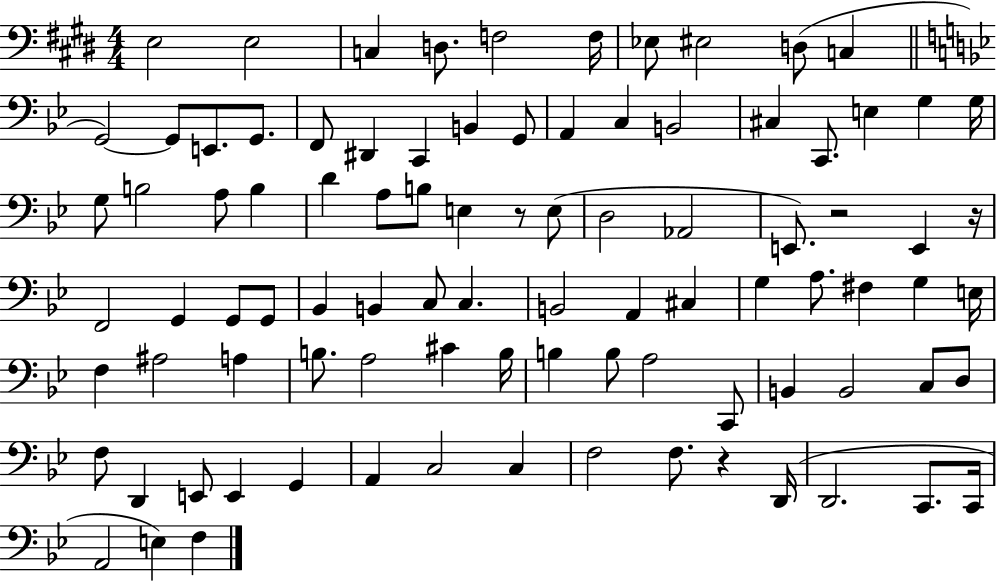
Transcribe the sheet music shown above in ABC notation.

X:1
T:
M:4/4
L:1/8
K:E clef=bass
E,4 E,4 | =C,2 =D,3/2 =F,4 =F,/2 | _E, ^E,4 (=D, =C,2 ||
K:Bb clef=bass
G,,4-) G,, =E,,3/2 G,,3/2 | F,, ^D,,2 C,,2 =B,,2 G,, | A,,2 C,2 =B,,4 | ^C,2 =C,,3/2 =E,2 G,2 G,/2 |
G, =B,4 A, =B,2 | D2 A, =B, =E,2 z (=E, | D,4 _A,,4 | =E,,3/2) z4 =E,,2 z/2 |
F,,4 G,,2 G,, G,, | B,,2 =B,,2 C, C,3 | =B,,4 A,,2 ^C,2 | G,2 A,3/2 ^F,2 G,2 =E,/2 |
F,2 ^A,4 =A,2 | =B,3/2 A,4 ^C2 =B,/2 | =B,2 =B, A,4 C,, | =B,,2 =B,,4 C, D, |
F, D,,2 =E,, =E,,2 G,,2 | A,,2 C,4 C,2 | F,4 F,3/2 z2 (D,,/2 | D,,6 C,,3/2 C,,/2 |
A,,4 =E,2) F,2 |]